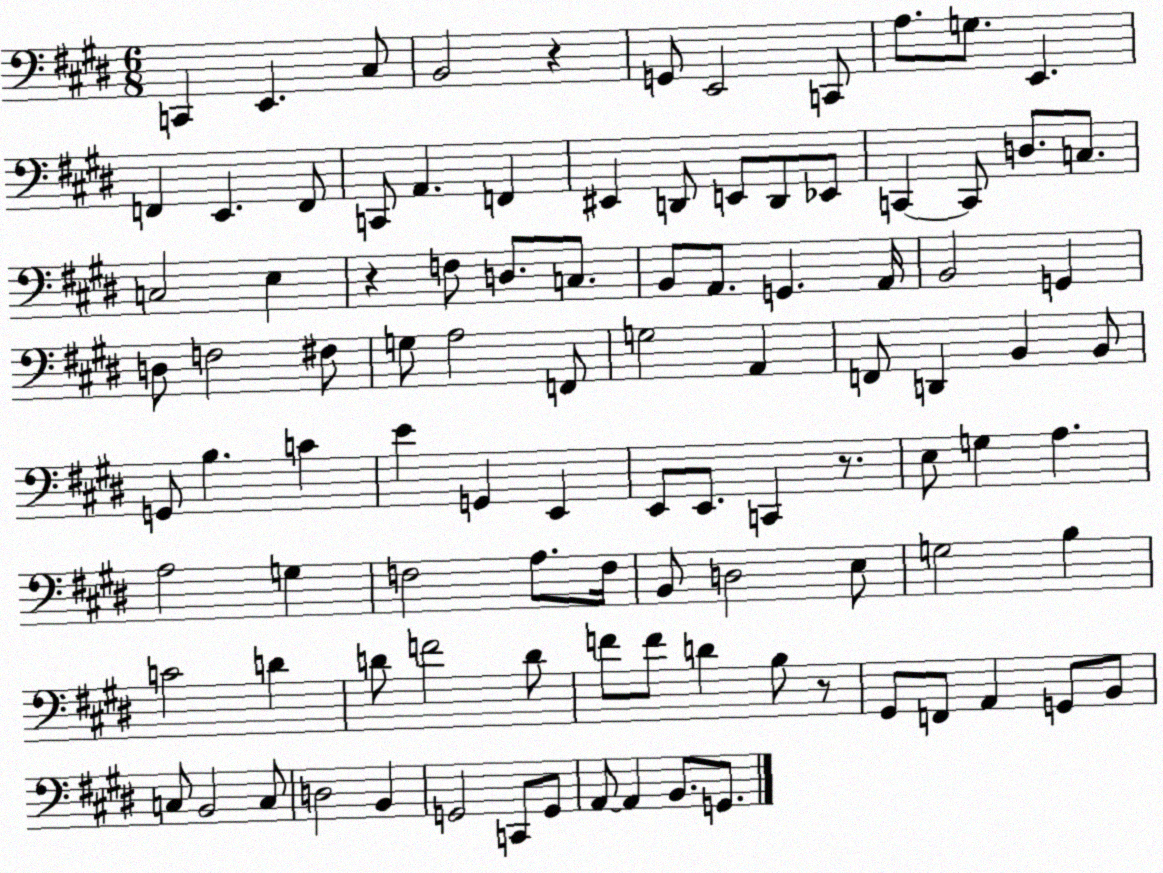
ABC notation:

X:1
T:
M:6/8
L:1/8
K:E clef=bass
=C,,2 E,,3 ^C, | B,,4 z2 | =G,, E,,4 =C,, | A,3/2 =G,3/2 E,,3 |
=F,,2 E,,3 =F,, | =C,, A,,3 =F,,2 | ^E,,2 =D,, =E,, =D,, _E,, | =C,,2- =C,, =D,3/2 =C,3/2 |
=C,4 E,2 | z2 =F, =D,3/2 =C,3/2 | B,, A,,3/2 =G,,3 A,,/2 | B,,4 =G,,2 |
=D, =F,4 ^F, | =G, A,4 =F,, | =G,4 A,,2 | =F,, =D,,2 B,,2 B,, |
=G,, B,3 =C2 | E2 =G,,2 E,,2 | E,, E,,3/2 =C,,2 z3/2 | E, =G,2 A,3 |
A,4 =G,2 | =F,4 A,3/2 =F,/2 | B,, =D,4 E, | =G,4 B,2 |
=C4 =D2 | =D =F4 =D | =F =F =D2 B, z | G,, =F,, A,,2 =G,, B,, |
=C, B,,4 =C, | =D,4 B,,2 | =G,,4 =C,, =G,, | A,,- A,,2 B,,3/2 =G,,3/2 |]